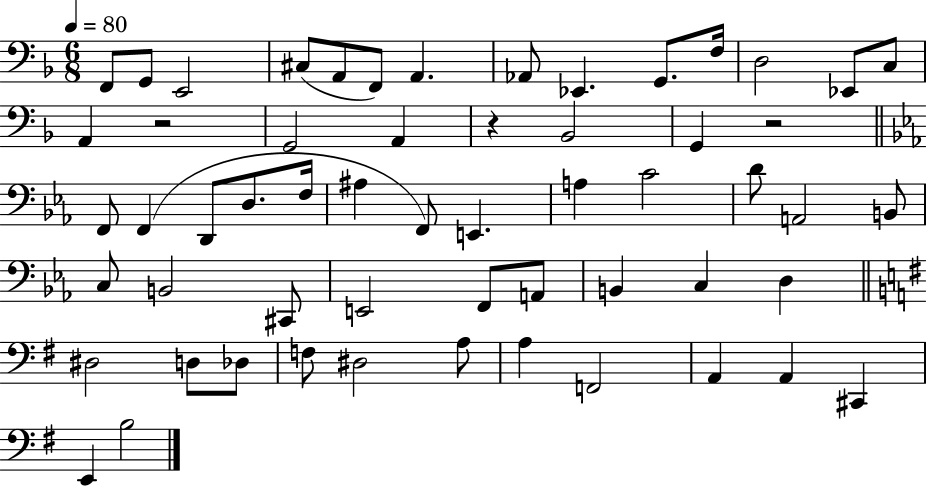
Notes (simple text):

F2/e G2/e E2/h C#3/e A2/e F2/e A2/q. Ab2/e Eb2/q. G2/e. F3/s D3/h Eb2/e C3/e A2/q R/h G2/h A2/q R/q Bb2/h G2/q R/h F2/e F2/q D2/e D3/e. F3/s A#3/q F2/e E2/q. A3/q C4/h D4/e A2/h B2/e C3/e B2/h C#2/e E2/h F2/e A2/e B2/q C3/q D3/q D#3/h D3/e Db3/e F3/e D#3/h A3/e A3/q F2/h A2/q A2/q C#2/q E2/q B3/h